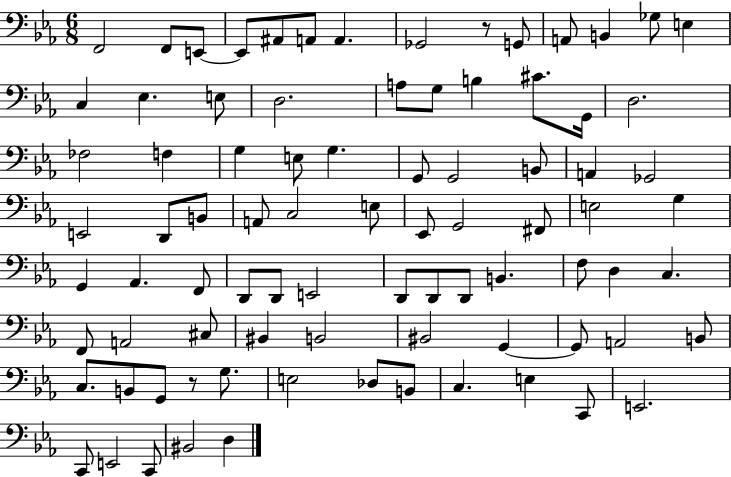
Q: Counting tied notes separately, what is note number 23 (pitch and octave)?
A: D3